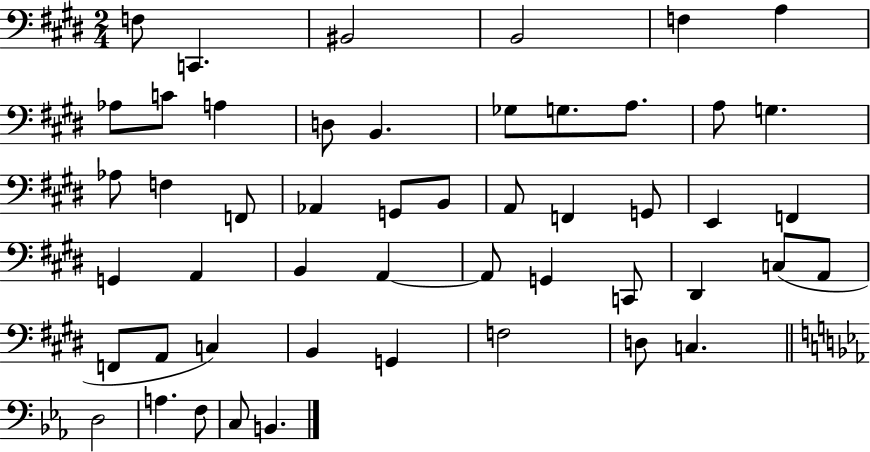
X:1
T:
M:2/4
L:1/8
K:E clef=bass
=F, =C,,3 | ^B,,4 | B,,4 | =F,2 A,2 |
_A, =C =A,2 | =D, B,,3 | _G, =G,3/2 A,3/2 | A, =G,3 |
_A, =F,2 =F,, | _A,,2 =G,, B,, | A,, =F,,2 =G,, | E,,2 =F,,2 |
=G,,2 A,,2 | B,,2 A,,2- | A,, =G,,2 =C,, | D,,2 (=C, A,, |
=F,, A,, =C,2) | B,,2 =G,,2 | =F,4 | =D, =C,3 ||
K:Eb clef=bass
D,4 | =A,3 F, | C, =B,,3 |]